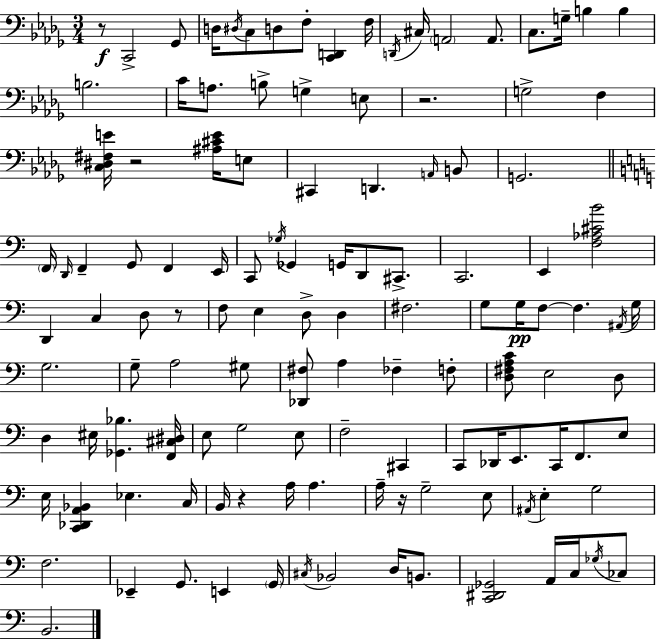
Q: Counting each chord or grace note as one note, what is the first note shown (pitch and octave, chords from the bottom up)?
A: C2